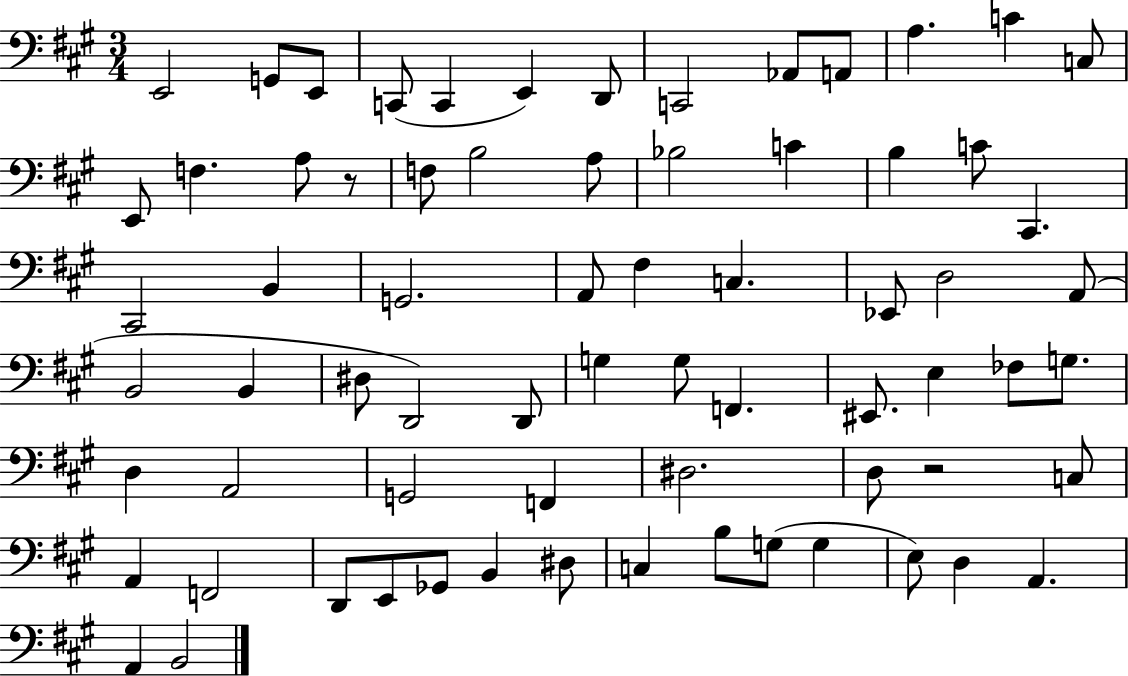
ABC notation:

X:1
T:
M:3/4
L:1/8
K:A clef=bass
E,,4 =G,, E,, | (=C,, =C,,2 E,,2) D,, | =C,,4 _A,, =A,, | A,3 =C2 =C, |
E,, =F,3 A, z | =F, B,4 A, | _B,4 =C2 | B,2 =C ^C,,3 |
C,,4 B,,2 | =G,,6 | A,, F,2 =C,3 | _E,, D,4 (A,, |
B,,4 B,,2 | ^D, =D,,4) =D,, | =G,2 =G, =F,,3 | ^E,,3/2 =E,2 _F, =G,3/2 |
D,2 A,,4 | =G,,4 =F,,2 | ^D,6 | D, z4 =C, |
A,,2 =F,,4 | D,, E,, _G,, B,,2 ^D, | =C,2 B, (=G, =G,2 | E,) D,2 A,,3 |
A,,2 B,,4 |]